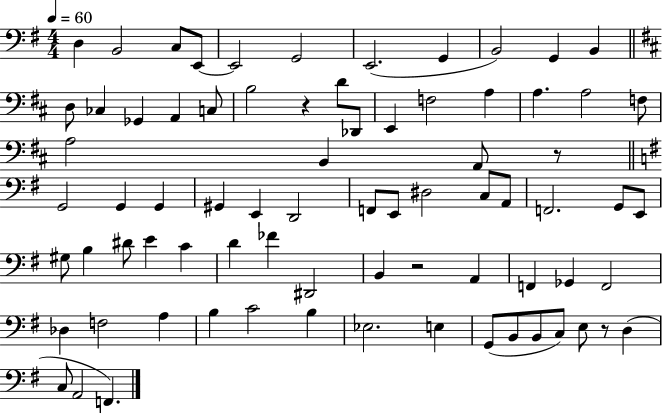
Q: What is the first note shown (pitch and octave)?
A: D3